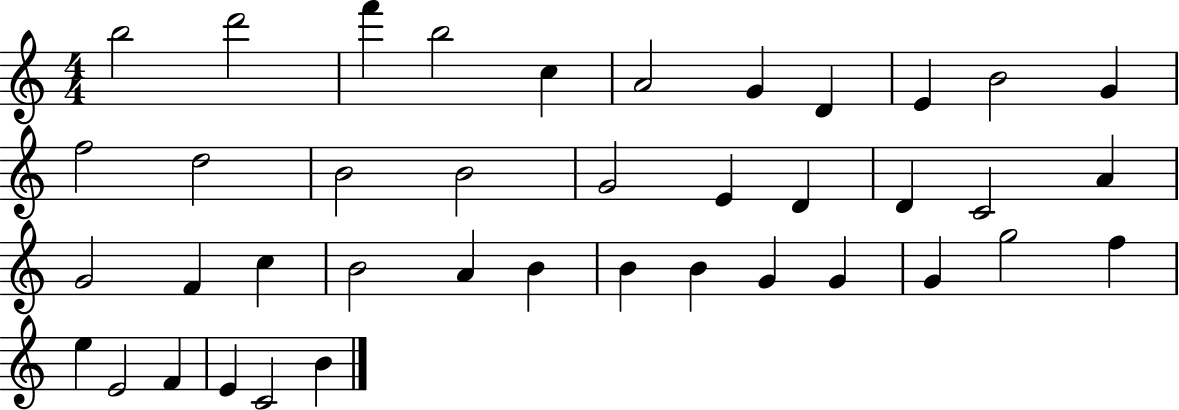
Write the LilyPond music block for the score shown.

{
  \clef treble
  \numericTimeSignature
  \time 4/4
  \key c \major
  b''2 d'''2 | f'''4 b''2 c''4 | a'2 g'4 d'4 | e'4 b'2 g'4 | \break f''2 d''2 | b'2 b'2 | g'2 e'4 d'4 | d'4 c'2 a'4 | \break g'2 f'4 c''4 | b'2 a'4 b'4 | b'4 b'4 g'4 g'4 | g'4 g''2 f''4 | \break e''4 e'2 f'4 | e'4 c'2 b'4 | \bar "|."
}